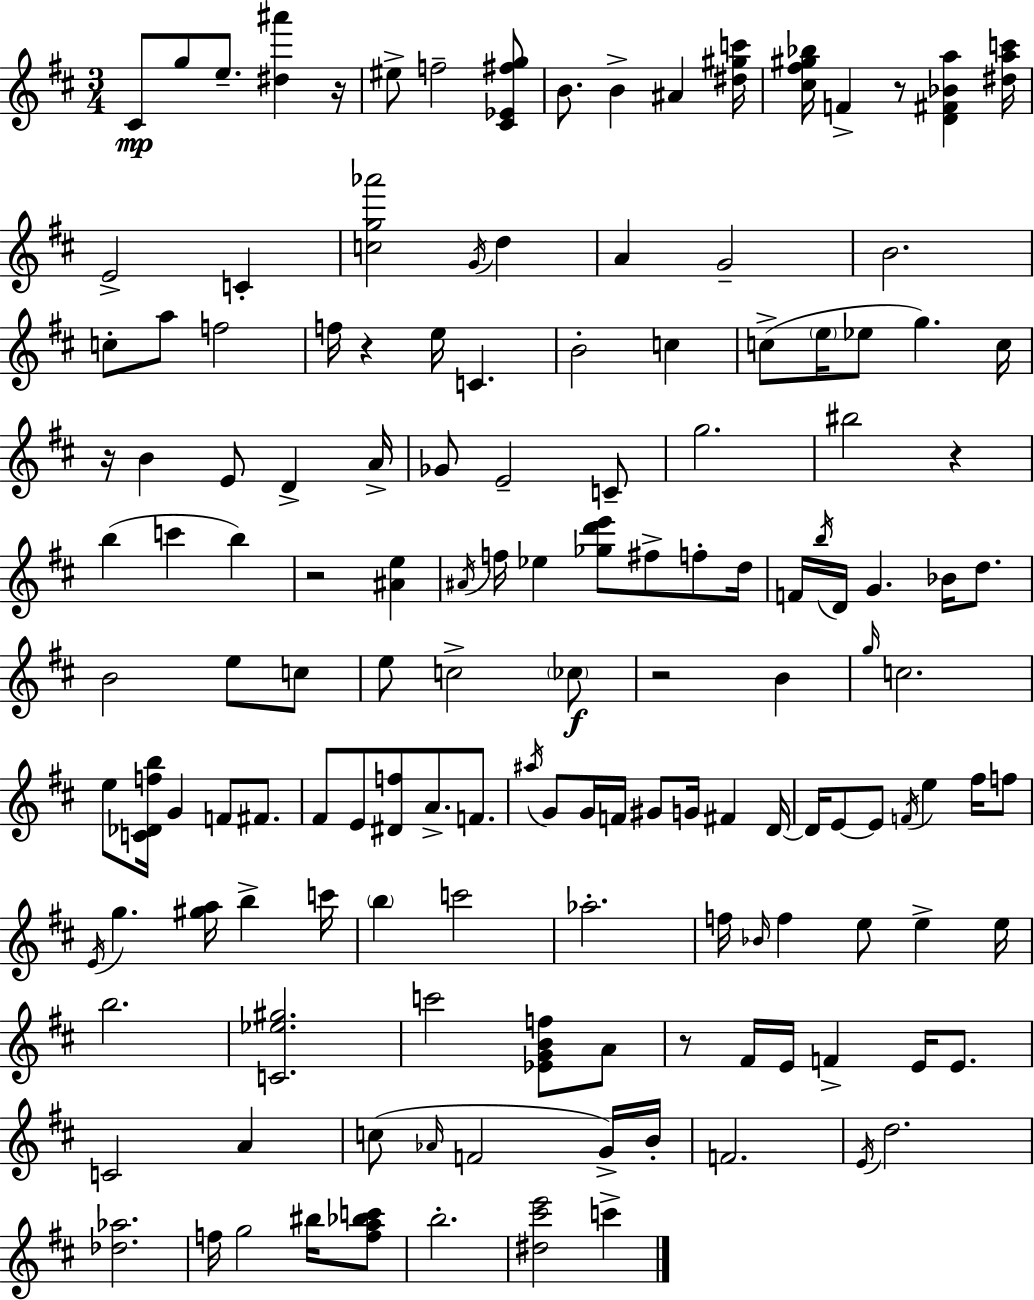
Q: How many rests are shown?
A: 8